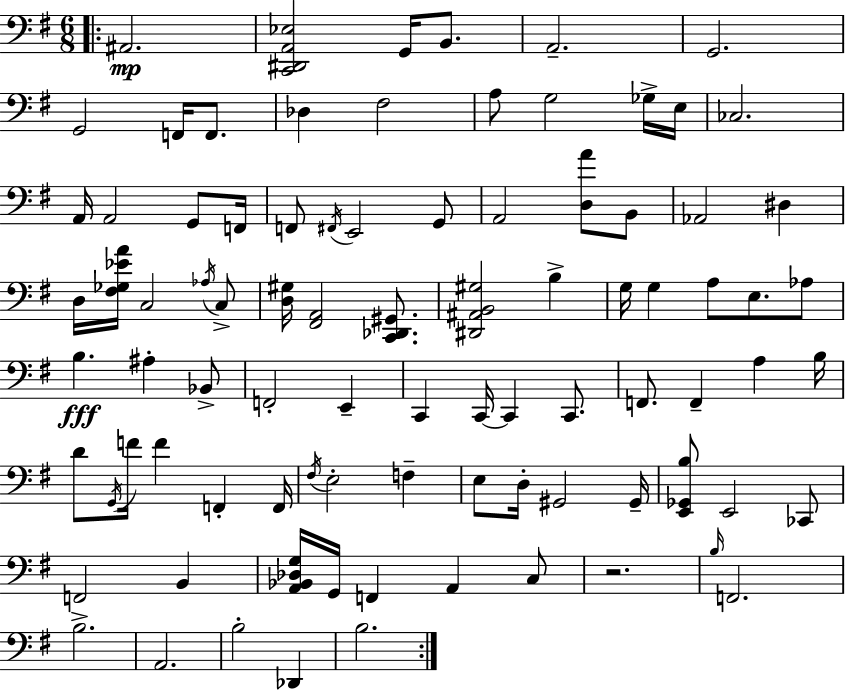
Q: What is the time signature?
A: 6/8